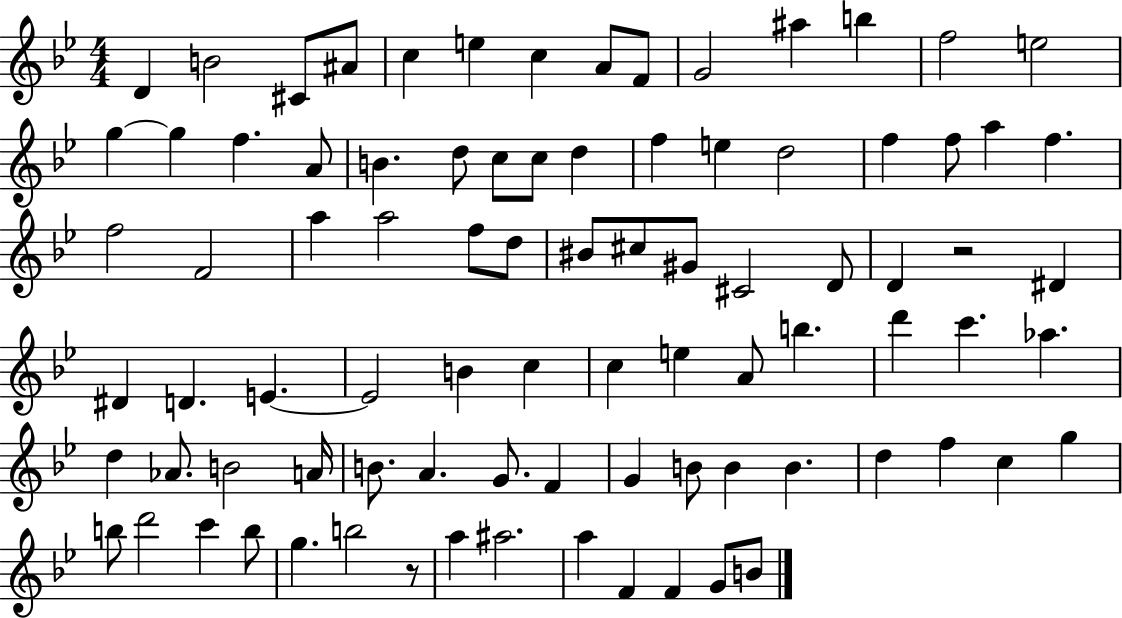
X:1
T:
M:4/4
L:1/8
K:Bb
D2 =B4 ^C ^A | c2 =e2 c2 A F | G4 ^a2 =b2 | f4 =e4 |
g2- g2 f3 A | =B3 d c c d2 | f2 =e2 d4 | f2 f a2 f3 |
f4 F4 | a2 a4 f d | ^B ^c ^G ^C4 D | D2 z4 ^D2 |
^D2 =D3 =E3- | =E4 =B2 c2 | c2 =e2 A =b3 | d'2 c'3 _a3 |
d2 _A3/2 =B4 =A/2 | =B3/2 A3 G3/2 F2 | G2 =B =B2 =B3 | d2 f2 c2 g2 |
=b d'4 c'2 =b | g3 =b4 z | a2 ^a6 | a2 F2 F2 G =B |]